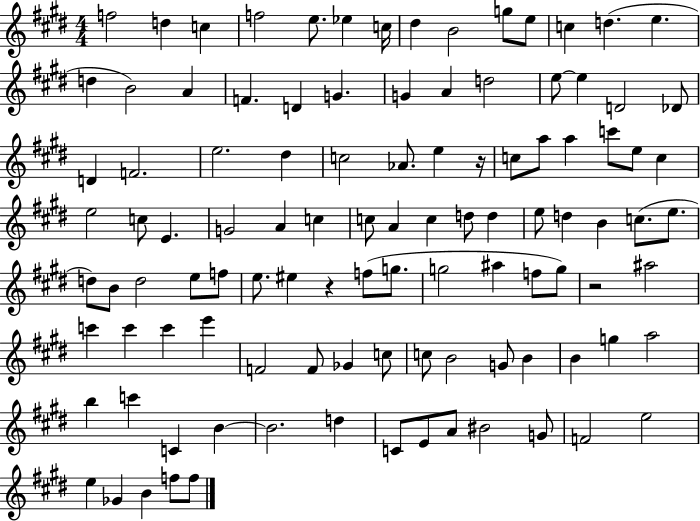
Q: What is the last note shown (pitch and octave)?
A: F5